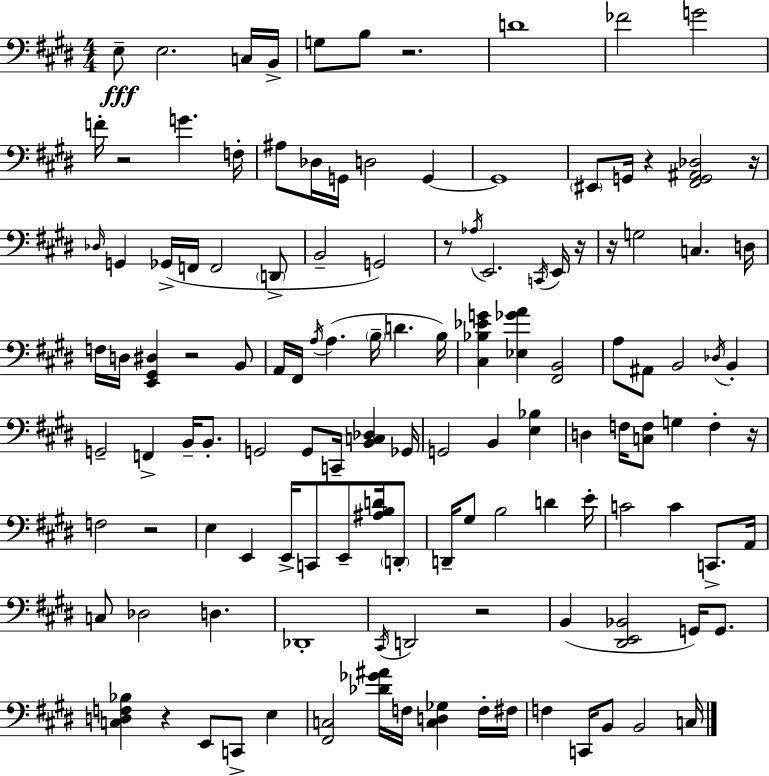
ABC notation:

X:1
T:
M:4/4
L:1/8
K:E clef=bass
!fff!!tenuto!E, E,6 =C,/2 !accent!B,,/2 | =G, B, z6 | =D8 | _F4 =G4 |
.=F/2 z4 =G3 .=F,/2 | ^A, _D,/2 =G,,/2 =D,4 =G,,2- | =G,,8 | ^E,, =G,,/2 z2 [F,,=G,,^A,,_D,]4 z/2 |
{_D,/2} =G,,2 (!accent!_G,,/2 =F,,/2 =F,,4 !accent!=D,, | !tenuto!B,,4 =G,,4) | z {/_A,/2} E,,6 {/=C,,/2} E,,/2 z/2 | z/2 =G,4 =C,3 =D,/2 |
=F,/2 =D,/2 [E,,G,,^D,]2 z4 B,, | A,,/2 F,,/2 {/A,/2} (A,3 !tenuto!B,/2 =D3 B,/2) | [C,_B,_E=G]2 [_E,_GA]2 [F,,=B,,]4 | A, ^A,, B,,4 {/_D,/2} .B,,2 |
!tenuto!=G,,4 !accent!=F,,2 !tenuto!B,,/2 .B,,3/2 | =G,,4 =G,, !tenuto!=C,,/2 [B,,=C,_D,]2 _G,,/2 | =G,,4 B,,2 [E,_B,]2 | =D,2 =F,/2 [=C,=F,] =G,2 .=F,2 z/2 |
=F,4 z4 | E,2 E,,2 !accent!E,,/2 =C,, !tenuto!E,, [^A,B,=D]/2 .=D,, | !tenuto!=D,,/2 G, B,4 =D2 .E/2 | =C4 =C2 !accent!=C,,3/2 A,,/2 |
=C, _D,4 =D,3 | ._D,,8 | {/C,,/2} =D,,4 z4 | (B,,2 [D,,E,,_B,,]4 =G,,/2) =G,,3/2 |
[=C,=D,=F,_B,]2 z2 E,, !accent!=C,, E,2 | [F,,=C,]4 [_D_G^A]/2 =F,/2 [=C,=D,_G,]2 .=F,/2 ^F,/2 | =F,2 =C,,/2 B,, B,,4 =C,/2 |]